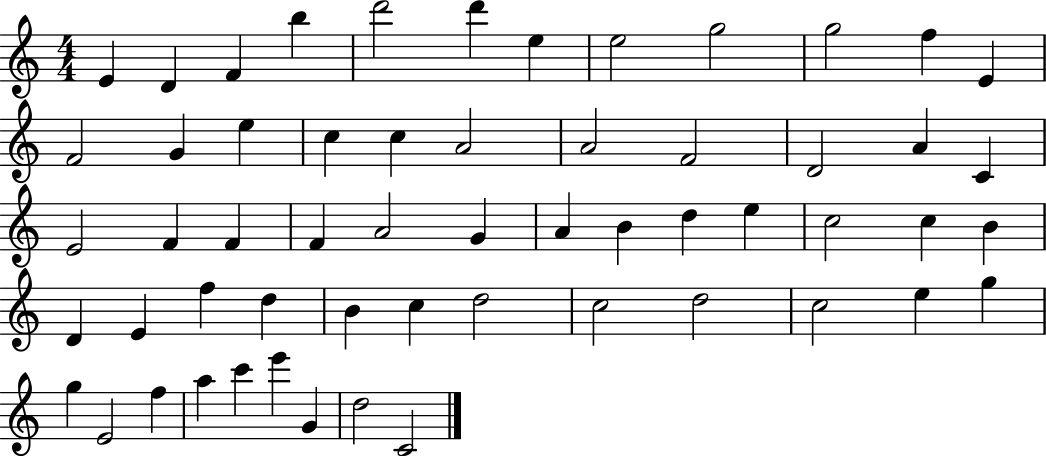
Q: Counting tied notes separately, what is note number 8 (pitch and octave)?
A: E5